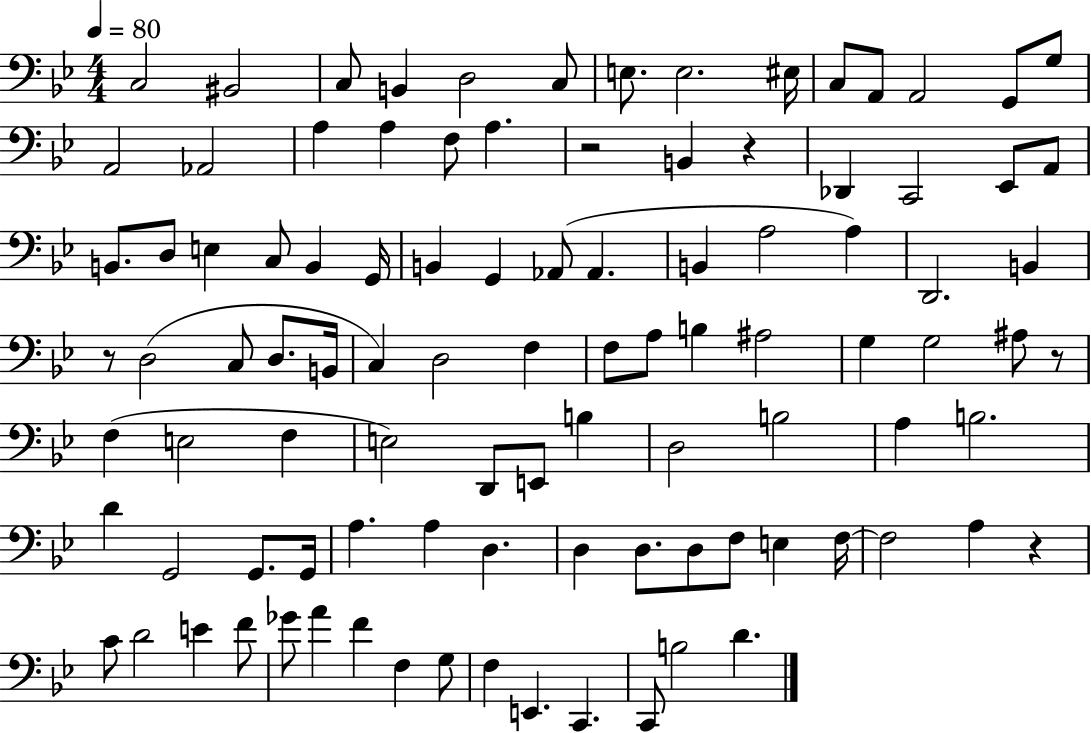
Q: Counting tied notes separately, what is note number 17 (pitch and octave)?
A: A3